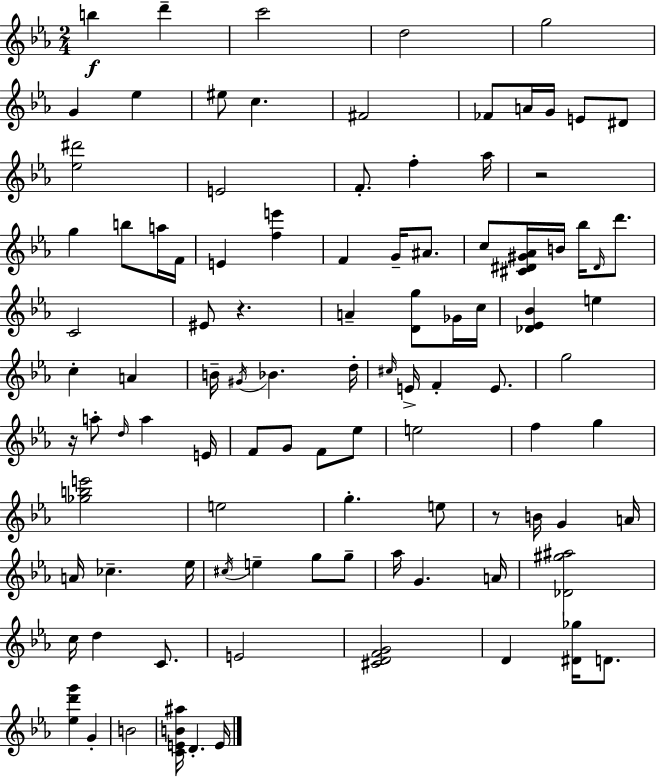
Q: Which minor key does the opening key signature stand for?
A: C minor